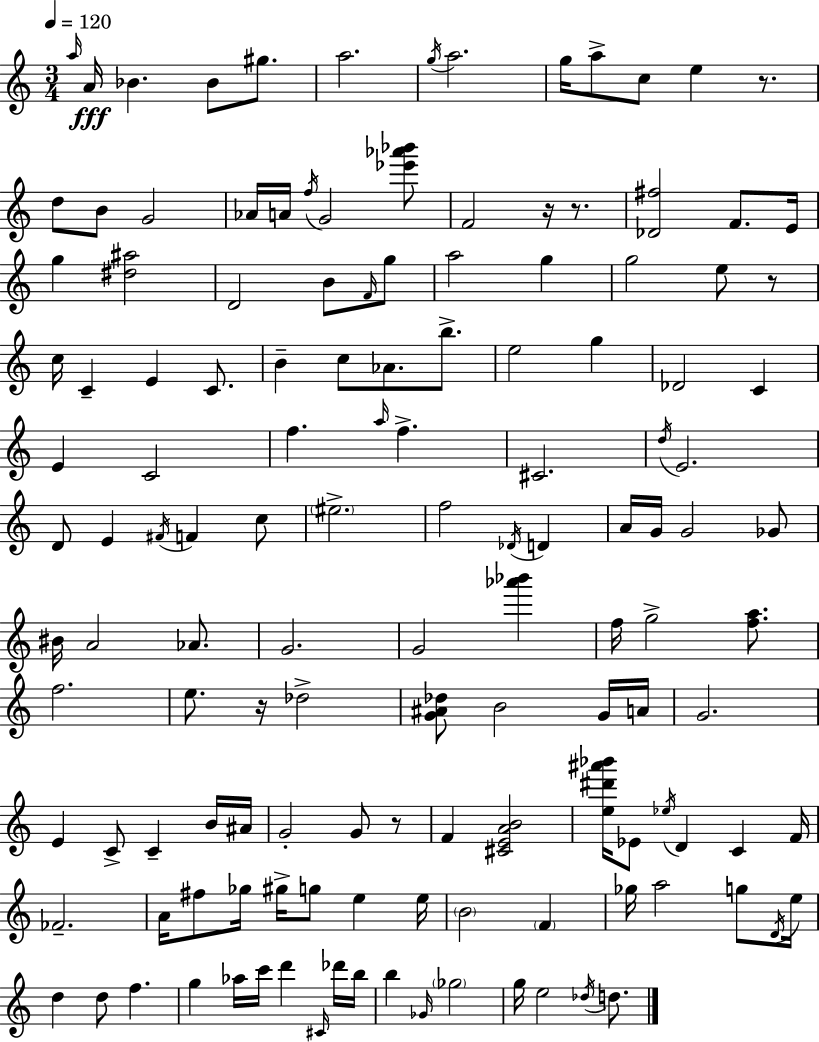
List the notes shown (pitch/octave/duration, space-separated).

{A5/s} A4/s Bb4/q. Bb4/e G#5/e. A5/h. {G5/s} A5/h. G5/s A5/e C5/e E5/q R/e. D5/e B4/e G4/h Ab4/s A4/s {F5/s} G4/h [Eb6,Ab6,Bb6]/e F4/h R/s R/e. [Db4,F#5]/h F4/e. E4/s G5/q [D#5,A#5]/h D4/h B4/e {F4/s} G5/e A5/h G5/q G5/h E5/e R/e C5/s C4/q E4/q C4/e. B4/q C5/e Ab4/e. B5/e. E5/h G5/q Db4/h C4/q E4/q C4/h F5/q. {A5/s} F5/q. C#4/h. {D5/s} E4/h. D4/e E4/q {F#4/s} F4/q C5/e E#5/h. F5/h {Db4/s} D4/q A4/s G4/s G4/h Gb4/e B#4/s A4/h Ab4/e. G4/h. G4/h [Ab6,Bb6]/q F5/s G5/h [F5,A5]/e. F5/h. E5/e. R/s Db5/h [G4,A#4,Db5]/e B4/h G4/s A4/s G4/h. E4/q C4/e C4/q B4/s A#4/s G4/h G4/e R/e F4/q [C#4,E4,A4,B4]/h [E5,D#6,A#6,Bb6]/s Eb4/e {Eb5/s} D4/q C4/q F4/s Fb4/h. A4/s F#5/e Gb5/s G#5/s G5/e E5/q E5/s B4/h F4/q Gb5/s A5/h G5/e {D4/s} E5/s D5/q D5/e F5/q. G5/q Ab5/s C6/s D6/q {C#4/s} Db6/s B5/s B5/q {Gb4/s} Gb5/h G5/s E5/h {Db5/s} D5/e.